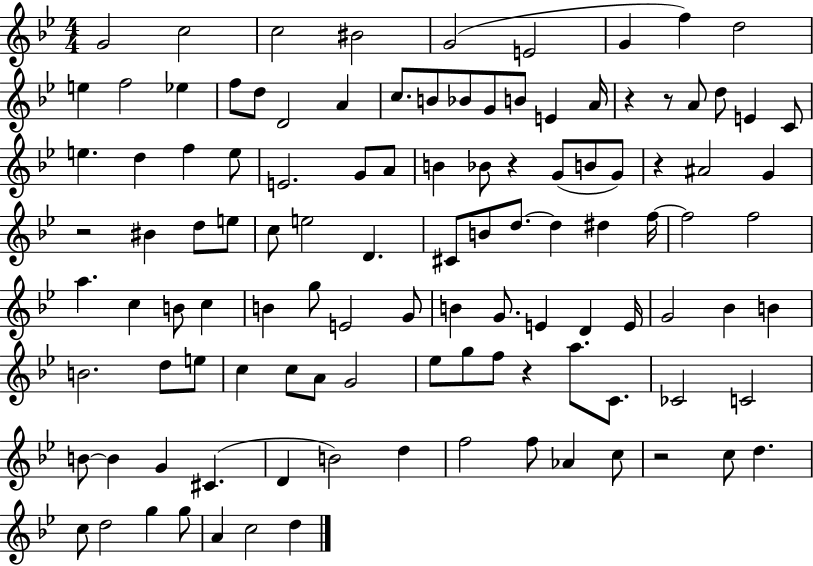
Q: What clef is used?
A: treble